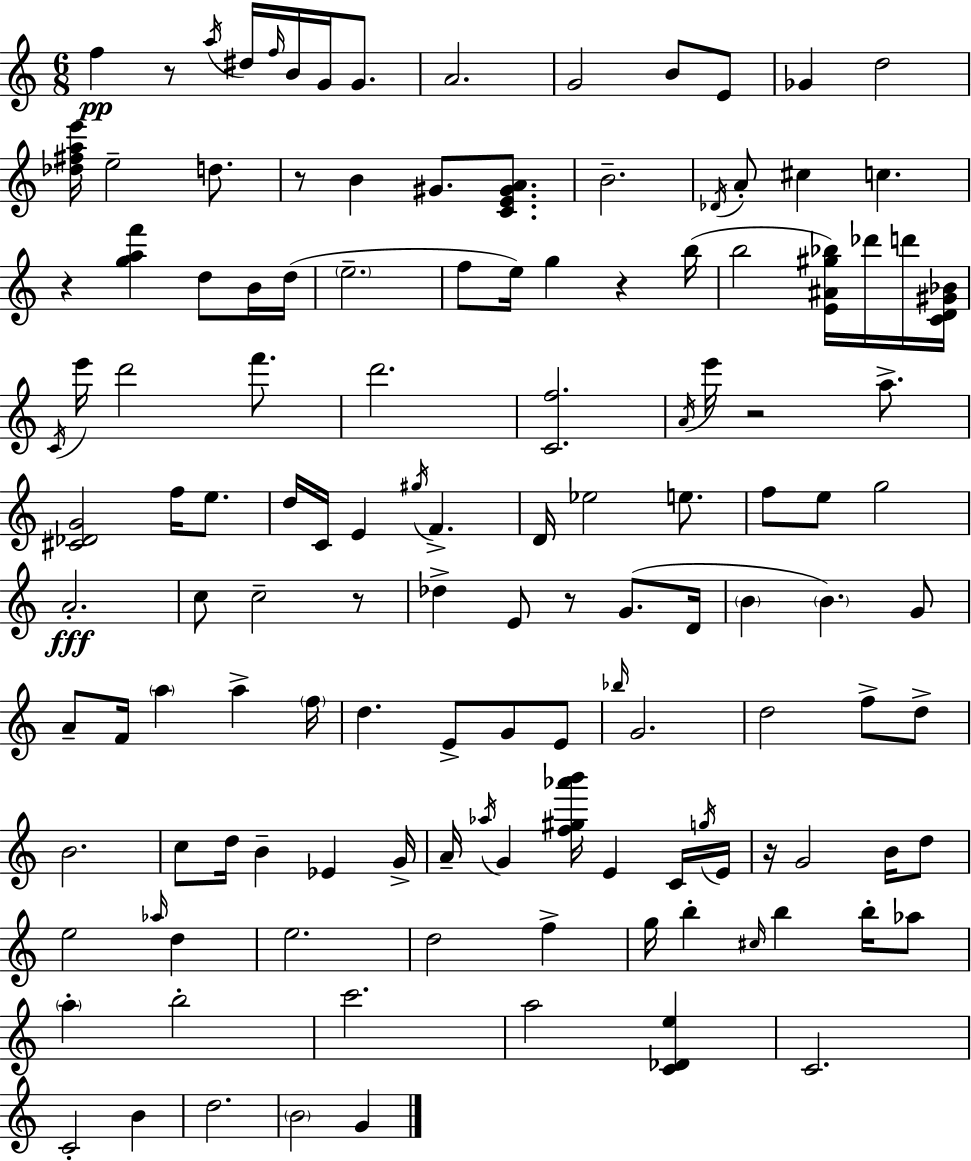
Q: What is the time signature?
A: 6/8